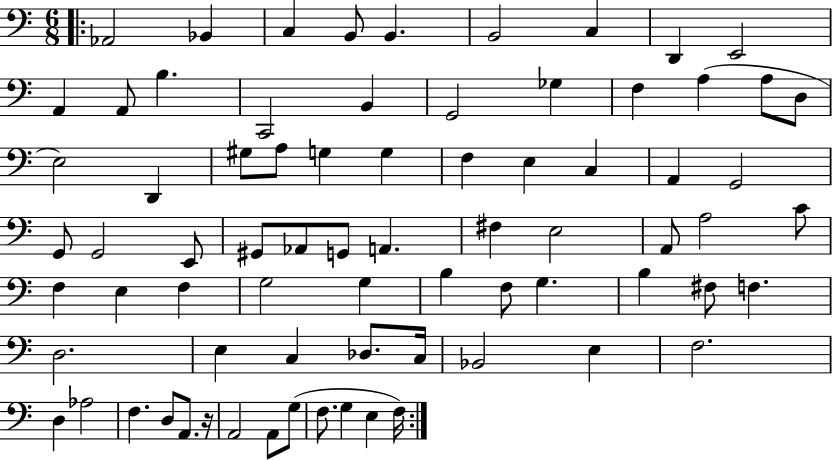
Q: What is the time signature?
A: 6/8